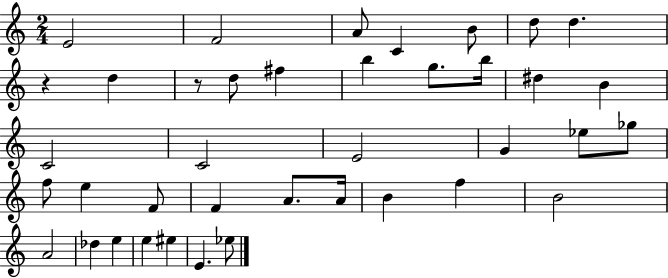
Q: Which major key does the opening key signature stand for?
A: C major